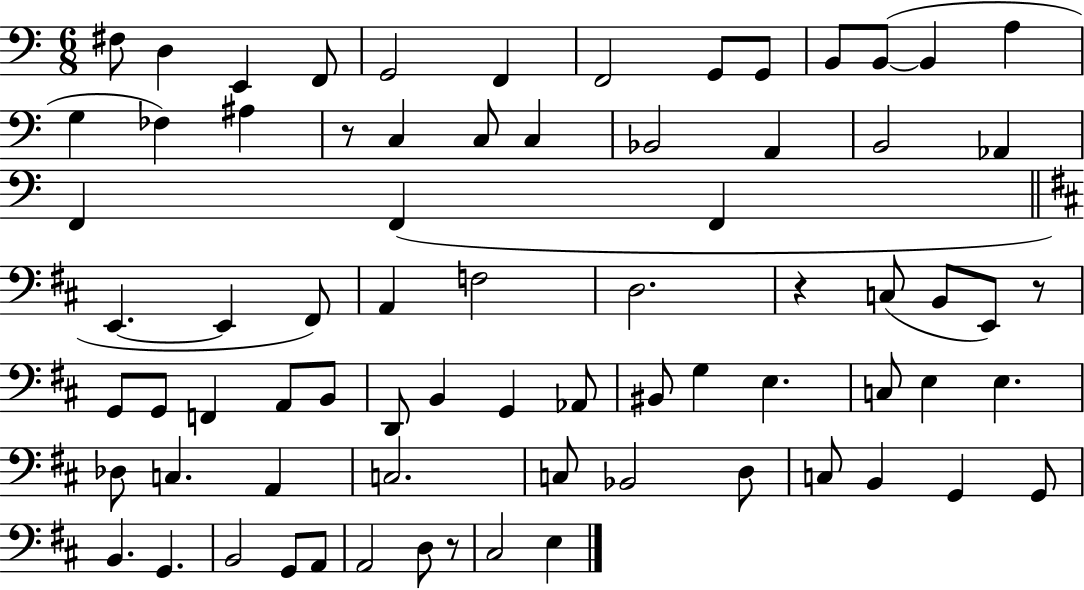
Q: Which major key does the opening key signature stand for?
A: C major